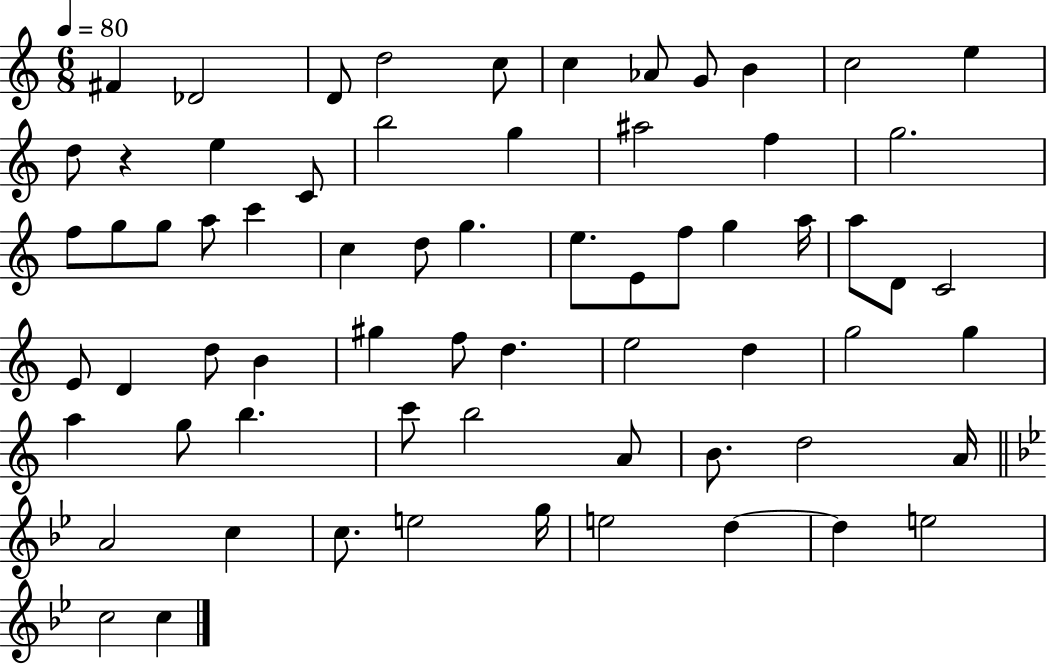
F#4/q Db4/h D4/e D5/h C5/e C5/q Ab4/e G4/e B4/q C5/h E5/q D5/e R/q E5/q C4/e B5/h G5/q A#5/h F5/q G5/h. F5/e G5/e G5/e A5/e C6/q C5/q D5/e G5/q. E5/e. E4/e F5/e G5/q A5/s A5/e D4/e C4/h E4/e D4/q D5/e B4/q G#5/q F5/e D5/q. E5/h D5/q G5/h G5/q A5/q G5/e B5/q. C6/e B5/h A4/e B4/e. D5/h A4/s A4/h C5/q C5/e. E5/h G5/s E5/h D5/q D5/q E5/h C5/h C5/q